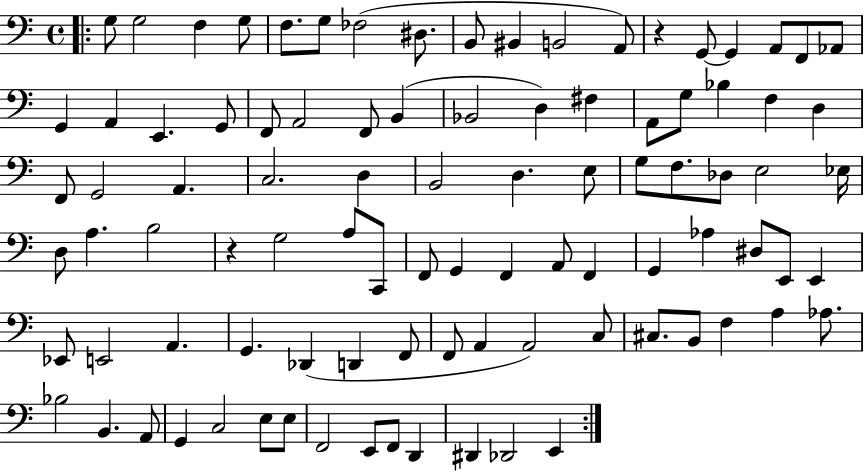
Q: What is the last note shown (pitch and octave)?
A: E2